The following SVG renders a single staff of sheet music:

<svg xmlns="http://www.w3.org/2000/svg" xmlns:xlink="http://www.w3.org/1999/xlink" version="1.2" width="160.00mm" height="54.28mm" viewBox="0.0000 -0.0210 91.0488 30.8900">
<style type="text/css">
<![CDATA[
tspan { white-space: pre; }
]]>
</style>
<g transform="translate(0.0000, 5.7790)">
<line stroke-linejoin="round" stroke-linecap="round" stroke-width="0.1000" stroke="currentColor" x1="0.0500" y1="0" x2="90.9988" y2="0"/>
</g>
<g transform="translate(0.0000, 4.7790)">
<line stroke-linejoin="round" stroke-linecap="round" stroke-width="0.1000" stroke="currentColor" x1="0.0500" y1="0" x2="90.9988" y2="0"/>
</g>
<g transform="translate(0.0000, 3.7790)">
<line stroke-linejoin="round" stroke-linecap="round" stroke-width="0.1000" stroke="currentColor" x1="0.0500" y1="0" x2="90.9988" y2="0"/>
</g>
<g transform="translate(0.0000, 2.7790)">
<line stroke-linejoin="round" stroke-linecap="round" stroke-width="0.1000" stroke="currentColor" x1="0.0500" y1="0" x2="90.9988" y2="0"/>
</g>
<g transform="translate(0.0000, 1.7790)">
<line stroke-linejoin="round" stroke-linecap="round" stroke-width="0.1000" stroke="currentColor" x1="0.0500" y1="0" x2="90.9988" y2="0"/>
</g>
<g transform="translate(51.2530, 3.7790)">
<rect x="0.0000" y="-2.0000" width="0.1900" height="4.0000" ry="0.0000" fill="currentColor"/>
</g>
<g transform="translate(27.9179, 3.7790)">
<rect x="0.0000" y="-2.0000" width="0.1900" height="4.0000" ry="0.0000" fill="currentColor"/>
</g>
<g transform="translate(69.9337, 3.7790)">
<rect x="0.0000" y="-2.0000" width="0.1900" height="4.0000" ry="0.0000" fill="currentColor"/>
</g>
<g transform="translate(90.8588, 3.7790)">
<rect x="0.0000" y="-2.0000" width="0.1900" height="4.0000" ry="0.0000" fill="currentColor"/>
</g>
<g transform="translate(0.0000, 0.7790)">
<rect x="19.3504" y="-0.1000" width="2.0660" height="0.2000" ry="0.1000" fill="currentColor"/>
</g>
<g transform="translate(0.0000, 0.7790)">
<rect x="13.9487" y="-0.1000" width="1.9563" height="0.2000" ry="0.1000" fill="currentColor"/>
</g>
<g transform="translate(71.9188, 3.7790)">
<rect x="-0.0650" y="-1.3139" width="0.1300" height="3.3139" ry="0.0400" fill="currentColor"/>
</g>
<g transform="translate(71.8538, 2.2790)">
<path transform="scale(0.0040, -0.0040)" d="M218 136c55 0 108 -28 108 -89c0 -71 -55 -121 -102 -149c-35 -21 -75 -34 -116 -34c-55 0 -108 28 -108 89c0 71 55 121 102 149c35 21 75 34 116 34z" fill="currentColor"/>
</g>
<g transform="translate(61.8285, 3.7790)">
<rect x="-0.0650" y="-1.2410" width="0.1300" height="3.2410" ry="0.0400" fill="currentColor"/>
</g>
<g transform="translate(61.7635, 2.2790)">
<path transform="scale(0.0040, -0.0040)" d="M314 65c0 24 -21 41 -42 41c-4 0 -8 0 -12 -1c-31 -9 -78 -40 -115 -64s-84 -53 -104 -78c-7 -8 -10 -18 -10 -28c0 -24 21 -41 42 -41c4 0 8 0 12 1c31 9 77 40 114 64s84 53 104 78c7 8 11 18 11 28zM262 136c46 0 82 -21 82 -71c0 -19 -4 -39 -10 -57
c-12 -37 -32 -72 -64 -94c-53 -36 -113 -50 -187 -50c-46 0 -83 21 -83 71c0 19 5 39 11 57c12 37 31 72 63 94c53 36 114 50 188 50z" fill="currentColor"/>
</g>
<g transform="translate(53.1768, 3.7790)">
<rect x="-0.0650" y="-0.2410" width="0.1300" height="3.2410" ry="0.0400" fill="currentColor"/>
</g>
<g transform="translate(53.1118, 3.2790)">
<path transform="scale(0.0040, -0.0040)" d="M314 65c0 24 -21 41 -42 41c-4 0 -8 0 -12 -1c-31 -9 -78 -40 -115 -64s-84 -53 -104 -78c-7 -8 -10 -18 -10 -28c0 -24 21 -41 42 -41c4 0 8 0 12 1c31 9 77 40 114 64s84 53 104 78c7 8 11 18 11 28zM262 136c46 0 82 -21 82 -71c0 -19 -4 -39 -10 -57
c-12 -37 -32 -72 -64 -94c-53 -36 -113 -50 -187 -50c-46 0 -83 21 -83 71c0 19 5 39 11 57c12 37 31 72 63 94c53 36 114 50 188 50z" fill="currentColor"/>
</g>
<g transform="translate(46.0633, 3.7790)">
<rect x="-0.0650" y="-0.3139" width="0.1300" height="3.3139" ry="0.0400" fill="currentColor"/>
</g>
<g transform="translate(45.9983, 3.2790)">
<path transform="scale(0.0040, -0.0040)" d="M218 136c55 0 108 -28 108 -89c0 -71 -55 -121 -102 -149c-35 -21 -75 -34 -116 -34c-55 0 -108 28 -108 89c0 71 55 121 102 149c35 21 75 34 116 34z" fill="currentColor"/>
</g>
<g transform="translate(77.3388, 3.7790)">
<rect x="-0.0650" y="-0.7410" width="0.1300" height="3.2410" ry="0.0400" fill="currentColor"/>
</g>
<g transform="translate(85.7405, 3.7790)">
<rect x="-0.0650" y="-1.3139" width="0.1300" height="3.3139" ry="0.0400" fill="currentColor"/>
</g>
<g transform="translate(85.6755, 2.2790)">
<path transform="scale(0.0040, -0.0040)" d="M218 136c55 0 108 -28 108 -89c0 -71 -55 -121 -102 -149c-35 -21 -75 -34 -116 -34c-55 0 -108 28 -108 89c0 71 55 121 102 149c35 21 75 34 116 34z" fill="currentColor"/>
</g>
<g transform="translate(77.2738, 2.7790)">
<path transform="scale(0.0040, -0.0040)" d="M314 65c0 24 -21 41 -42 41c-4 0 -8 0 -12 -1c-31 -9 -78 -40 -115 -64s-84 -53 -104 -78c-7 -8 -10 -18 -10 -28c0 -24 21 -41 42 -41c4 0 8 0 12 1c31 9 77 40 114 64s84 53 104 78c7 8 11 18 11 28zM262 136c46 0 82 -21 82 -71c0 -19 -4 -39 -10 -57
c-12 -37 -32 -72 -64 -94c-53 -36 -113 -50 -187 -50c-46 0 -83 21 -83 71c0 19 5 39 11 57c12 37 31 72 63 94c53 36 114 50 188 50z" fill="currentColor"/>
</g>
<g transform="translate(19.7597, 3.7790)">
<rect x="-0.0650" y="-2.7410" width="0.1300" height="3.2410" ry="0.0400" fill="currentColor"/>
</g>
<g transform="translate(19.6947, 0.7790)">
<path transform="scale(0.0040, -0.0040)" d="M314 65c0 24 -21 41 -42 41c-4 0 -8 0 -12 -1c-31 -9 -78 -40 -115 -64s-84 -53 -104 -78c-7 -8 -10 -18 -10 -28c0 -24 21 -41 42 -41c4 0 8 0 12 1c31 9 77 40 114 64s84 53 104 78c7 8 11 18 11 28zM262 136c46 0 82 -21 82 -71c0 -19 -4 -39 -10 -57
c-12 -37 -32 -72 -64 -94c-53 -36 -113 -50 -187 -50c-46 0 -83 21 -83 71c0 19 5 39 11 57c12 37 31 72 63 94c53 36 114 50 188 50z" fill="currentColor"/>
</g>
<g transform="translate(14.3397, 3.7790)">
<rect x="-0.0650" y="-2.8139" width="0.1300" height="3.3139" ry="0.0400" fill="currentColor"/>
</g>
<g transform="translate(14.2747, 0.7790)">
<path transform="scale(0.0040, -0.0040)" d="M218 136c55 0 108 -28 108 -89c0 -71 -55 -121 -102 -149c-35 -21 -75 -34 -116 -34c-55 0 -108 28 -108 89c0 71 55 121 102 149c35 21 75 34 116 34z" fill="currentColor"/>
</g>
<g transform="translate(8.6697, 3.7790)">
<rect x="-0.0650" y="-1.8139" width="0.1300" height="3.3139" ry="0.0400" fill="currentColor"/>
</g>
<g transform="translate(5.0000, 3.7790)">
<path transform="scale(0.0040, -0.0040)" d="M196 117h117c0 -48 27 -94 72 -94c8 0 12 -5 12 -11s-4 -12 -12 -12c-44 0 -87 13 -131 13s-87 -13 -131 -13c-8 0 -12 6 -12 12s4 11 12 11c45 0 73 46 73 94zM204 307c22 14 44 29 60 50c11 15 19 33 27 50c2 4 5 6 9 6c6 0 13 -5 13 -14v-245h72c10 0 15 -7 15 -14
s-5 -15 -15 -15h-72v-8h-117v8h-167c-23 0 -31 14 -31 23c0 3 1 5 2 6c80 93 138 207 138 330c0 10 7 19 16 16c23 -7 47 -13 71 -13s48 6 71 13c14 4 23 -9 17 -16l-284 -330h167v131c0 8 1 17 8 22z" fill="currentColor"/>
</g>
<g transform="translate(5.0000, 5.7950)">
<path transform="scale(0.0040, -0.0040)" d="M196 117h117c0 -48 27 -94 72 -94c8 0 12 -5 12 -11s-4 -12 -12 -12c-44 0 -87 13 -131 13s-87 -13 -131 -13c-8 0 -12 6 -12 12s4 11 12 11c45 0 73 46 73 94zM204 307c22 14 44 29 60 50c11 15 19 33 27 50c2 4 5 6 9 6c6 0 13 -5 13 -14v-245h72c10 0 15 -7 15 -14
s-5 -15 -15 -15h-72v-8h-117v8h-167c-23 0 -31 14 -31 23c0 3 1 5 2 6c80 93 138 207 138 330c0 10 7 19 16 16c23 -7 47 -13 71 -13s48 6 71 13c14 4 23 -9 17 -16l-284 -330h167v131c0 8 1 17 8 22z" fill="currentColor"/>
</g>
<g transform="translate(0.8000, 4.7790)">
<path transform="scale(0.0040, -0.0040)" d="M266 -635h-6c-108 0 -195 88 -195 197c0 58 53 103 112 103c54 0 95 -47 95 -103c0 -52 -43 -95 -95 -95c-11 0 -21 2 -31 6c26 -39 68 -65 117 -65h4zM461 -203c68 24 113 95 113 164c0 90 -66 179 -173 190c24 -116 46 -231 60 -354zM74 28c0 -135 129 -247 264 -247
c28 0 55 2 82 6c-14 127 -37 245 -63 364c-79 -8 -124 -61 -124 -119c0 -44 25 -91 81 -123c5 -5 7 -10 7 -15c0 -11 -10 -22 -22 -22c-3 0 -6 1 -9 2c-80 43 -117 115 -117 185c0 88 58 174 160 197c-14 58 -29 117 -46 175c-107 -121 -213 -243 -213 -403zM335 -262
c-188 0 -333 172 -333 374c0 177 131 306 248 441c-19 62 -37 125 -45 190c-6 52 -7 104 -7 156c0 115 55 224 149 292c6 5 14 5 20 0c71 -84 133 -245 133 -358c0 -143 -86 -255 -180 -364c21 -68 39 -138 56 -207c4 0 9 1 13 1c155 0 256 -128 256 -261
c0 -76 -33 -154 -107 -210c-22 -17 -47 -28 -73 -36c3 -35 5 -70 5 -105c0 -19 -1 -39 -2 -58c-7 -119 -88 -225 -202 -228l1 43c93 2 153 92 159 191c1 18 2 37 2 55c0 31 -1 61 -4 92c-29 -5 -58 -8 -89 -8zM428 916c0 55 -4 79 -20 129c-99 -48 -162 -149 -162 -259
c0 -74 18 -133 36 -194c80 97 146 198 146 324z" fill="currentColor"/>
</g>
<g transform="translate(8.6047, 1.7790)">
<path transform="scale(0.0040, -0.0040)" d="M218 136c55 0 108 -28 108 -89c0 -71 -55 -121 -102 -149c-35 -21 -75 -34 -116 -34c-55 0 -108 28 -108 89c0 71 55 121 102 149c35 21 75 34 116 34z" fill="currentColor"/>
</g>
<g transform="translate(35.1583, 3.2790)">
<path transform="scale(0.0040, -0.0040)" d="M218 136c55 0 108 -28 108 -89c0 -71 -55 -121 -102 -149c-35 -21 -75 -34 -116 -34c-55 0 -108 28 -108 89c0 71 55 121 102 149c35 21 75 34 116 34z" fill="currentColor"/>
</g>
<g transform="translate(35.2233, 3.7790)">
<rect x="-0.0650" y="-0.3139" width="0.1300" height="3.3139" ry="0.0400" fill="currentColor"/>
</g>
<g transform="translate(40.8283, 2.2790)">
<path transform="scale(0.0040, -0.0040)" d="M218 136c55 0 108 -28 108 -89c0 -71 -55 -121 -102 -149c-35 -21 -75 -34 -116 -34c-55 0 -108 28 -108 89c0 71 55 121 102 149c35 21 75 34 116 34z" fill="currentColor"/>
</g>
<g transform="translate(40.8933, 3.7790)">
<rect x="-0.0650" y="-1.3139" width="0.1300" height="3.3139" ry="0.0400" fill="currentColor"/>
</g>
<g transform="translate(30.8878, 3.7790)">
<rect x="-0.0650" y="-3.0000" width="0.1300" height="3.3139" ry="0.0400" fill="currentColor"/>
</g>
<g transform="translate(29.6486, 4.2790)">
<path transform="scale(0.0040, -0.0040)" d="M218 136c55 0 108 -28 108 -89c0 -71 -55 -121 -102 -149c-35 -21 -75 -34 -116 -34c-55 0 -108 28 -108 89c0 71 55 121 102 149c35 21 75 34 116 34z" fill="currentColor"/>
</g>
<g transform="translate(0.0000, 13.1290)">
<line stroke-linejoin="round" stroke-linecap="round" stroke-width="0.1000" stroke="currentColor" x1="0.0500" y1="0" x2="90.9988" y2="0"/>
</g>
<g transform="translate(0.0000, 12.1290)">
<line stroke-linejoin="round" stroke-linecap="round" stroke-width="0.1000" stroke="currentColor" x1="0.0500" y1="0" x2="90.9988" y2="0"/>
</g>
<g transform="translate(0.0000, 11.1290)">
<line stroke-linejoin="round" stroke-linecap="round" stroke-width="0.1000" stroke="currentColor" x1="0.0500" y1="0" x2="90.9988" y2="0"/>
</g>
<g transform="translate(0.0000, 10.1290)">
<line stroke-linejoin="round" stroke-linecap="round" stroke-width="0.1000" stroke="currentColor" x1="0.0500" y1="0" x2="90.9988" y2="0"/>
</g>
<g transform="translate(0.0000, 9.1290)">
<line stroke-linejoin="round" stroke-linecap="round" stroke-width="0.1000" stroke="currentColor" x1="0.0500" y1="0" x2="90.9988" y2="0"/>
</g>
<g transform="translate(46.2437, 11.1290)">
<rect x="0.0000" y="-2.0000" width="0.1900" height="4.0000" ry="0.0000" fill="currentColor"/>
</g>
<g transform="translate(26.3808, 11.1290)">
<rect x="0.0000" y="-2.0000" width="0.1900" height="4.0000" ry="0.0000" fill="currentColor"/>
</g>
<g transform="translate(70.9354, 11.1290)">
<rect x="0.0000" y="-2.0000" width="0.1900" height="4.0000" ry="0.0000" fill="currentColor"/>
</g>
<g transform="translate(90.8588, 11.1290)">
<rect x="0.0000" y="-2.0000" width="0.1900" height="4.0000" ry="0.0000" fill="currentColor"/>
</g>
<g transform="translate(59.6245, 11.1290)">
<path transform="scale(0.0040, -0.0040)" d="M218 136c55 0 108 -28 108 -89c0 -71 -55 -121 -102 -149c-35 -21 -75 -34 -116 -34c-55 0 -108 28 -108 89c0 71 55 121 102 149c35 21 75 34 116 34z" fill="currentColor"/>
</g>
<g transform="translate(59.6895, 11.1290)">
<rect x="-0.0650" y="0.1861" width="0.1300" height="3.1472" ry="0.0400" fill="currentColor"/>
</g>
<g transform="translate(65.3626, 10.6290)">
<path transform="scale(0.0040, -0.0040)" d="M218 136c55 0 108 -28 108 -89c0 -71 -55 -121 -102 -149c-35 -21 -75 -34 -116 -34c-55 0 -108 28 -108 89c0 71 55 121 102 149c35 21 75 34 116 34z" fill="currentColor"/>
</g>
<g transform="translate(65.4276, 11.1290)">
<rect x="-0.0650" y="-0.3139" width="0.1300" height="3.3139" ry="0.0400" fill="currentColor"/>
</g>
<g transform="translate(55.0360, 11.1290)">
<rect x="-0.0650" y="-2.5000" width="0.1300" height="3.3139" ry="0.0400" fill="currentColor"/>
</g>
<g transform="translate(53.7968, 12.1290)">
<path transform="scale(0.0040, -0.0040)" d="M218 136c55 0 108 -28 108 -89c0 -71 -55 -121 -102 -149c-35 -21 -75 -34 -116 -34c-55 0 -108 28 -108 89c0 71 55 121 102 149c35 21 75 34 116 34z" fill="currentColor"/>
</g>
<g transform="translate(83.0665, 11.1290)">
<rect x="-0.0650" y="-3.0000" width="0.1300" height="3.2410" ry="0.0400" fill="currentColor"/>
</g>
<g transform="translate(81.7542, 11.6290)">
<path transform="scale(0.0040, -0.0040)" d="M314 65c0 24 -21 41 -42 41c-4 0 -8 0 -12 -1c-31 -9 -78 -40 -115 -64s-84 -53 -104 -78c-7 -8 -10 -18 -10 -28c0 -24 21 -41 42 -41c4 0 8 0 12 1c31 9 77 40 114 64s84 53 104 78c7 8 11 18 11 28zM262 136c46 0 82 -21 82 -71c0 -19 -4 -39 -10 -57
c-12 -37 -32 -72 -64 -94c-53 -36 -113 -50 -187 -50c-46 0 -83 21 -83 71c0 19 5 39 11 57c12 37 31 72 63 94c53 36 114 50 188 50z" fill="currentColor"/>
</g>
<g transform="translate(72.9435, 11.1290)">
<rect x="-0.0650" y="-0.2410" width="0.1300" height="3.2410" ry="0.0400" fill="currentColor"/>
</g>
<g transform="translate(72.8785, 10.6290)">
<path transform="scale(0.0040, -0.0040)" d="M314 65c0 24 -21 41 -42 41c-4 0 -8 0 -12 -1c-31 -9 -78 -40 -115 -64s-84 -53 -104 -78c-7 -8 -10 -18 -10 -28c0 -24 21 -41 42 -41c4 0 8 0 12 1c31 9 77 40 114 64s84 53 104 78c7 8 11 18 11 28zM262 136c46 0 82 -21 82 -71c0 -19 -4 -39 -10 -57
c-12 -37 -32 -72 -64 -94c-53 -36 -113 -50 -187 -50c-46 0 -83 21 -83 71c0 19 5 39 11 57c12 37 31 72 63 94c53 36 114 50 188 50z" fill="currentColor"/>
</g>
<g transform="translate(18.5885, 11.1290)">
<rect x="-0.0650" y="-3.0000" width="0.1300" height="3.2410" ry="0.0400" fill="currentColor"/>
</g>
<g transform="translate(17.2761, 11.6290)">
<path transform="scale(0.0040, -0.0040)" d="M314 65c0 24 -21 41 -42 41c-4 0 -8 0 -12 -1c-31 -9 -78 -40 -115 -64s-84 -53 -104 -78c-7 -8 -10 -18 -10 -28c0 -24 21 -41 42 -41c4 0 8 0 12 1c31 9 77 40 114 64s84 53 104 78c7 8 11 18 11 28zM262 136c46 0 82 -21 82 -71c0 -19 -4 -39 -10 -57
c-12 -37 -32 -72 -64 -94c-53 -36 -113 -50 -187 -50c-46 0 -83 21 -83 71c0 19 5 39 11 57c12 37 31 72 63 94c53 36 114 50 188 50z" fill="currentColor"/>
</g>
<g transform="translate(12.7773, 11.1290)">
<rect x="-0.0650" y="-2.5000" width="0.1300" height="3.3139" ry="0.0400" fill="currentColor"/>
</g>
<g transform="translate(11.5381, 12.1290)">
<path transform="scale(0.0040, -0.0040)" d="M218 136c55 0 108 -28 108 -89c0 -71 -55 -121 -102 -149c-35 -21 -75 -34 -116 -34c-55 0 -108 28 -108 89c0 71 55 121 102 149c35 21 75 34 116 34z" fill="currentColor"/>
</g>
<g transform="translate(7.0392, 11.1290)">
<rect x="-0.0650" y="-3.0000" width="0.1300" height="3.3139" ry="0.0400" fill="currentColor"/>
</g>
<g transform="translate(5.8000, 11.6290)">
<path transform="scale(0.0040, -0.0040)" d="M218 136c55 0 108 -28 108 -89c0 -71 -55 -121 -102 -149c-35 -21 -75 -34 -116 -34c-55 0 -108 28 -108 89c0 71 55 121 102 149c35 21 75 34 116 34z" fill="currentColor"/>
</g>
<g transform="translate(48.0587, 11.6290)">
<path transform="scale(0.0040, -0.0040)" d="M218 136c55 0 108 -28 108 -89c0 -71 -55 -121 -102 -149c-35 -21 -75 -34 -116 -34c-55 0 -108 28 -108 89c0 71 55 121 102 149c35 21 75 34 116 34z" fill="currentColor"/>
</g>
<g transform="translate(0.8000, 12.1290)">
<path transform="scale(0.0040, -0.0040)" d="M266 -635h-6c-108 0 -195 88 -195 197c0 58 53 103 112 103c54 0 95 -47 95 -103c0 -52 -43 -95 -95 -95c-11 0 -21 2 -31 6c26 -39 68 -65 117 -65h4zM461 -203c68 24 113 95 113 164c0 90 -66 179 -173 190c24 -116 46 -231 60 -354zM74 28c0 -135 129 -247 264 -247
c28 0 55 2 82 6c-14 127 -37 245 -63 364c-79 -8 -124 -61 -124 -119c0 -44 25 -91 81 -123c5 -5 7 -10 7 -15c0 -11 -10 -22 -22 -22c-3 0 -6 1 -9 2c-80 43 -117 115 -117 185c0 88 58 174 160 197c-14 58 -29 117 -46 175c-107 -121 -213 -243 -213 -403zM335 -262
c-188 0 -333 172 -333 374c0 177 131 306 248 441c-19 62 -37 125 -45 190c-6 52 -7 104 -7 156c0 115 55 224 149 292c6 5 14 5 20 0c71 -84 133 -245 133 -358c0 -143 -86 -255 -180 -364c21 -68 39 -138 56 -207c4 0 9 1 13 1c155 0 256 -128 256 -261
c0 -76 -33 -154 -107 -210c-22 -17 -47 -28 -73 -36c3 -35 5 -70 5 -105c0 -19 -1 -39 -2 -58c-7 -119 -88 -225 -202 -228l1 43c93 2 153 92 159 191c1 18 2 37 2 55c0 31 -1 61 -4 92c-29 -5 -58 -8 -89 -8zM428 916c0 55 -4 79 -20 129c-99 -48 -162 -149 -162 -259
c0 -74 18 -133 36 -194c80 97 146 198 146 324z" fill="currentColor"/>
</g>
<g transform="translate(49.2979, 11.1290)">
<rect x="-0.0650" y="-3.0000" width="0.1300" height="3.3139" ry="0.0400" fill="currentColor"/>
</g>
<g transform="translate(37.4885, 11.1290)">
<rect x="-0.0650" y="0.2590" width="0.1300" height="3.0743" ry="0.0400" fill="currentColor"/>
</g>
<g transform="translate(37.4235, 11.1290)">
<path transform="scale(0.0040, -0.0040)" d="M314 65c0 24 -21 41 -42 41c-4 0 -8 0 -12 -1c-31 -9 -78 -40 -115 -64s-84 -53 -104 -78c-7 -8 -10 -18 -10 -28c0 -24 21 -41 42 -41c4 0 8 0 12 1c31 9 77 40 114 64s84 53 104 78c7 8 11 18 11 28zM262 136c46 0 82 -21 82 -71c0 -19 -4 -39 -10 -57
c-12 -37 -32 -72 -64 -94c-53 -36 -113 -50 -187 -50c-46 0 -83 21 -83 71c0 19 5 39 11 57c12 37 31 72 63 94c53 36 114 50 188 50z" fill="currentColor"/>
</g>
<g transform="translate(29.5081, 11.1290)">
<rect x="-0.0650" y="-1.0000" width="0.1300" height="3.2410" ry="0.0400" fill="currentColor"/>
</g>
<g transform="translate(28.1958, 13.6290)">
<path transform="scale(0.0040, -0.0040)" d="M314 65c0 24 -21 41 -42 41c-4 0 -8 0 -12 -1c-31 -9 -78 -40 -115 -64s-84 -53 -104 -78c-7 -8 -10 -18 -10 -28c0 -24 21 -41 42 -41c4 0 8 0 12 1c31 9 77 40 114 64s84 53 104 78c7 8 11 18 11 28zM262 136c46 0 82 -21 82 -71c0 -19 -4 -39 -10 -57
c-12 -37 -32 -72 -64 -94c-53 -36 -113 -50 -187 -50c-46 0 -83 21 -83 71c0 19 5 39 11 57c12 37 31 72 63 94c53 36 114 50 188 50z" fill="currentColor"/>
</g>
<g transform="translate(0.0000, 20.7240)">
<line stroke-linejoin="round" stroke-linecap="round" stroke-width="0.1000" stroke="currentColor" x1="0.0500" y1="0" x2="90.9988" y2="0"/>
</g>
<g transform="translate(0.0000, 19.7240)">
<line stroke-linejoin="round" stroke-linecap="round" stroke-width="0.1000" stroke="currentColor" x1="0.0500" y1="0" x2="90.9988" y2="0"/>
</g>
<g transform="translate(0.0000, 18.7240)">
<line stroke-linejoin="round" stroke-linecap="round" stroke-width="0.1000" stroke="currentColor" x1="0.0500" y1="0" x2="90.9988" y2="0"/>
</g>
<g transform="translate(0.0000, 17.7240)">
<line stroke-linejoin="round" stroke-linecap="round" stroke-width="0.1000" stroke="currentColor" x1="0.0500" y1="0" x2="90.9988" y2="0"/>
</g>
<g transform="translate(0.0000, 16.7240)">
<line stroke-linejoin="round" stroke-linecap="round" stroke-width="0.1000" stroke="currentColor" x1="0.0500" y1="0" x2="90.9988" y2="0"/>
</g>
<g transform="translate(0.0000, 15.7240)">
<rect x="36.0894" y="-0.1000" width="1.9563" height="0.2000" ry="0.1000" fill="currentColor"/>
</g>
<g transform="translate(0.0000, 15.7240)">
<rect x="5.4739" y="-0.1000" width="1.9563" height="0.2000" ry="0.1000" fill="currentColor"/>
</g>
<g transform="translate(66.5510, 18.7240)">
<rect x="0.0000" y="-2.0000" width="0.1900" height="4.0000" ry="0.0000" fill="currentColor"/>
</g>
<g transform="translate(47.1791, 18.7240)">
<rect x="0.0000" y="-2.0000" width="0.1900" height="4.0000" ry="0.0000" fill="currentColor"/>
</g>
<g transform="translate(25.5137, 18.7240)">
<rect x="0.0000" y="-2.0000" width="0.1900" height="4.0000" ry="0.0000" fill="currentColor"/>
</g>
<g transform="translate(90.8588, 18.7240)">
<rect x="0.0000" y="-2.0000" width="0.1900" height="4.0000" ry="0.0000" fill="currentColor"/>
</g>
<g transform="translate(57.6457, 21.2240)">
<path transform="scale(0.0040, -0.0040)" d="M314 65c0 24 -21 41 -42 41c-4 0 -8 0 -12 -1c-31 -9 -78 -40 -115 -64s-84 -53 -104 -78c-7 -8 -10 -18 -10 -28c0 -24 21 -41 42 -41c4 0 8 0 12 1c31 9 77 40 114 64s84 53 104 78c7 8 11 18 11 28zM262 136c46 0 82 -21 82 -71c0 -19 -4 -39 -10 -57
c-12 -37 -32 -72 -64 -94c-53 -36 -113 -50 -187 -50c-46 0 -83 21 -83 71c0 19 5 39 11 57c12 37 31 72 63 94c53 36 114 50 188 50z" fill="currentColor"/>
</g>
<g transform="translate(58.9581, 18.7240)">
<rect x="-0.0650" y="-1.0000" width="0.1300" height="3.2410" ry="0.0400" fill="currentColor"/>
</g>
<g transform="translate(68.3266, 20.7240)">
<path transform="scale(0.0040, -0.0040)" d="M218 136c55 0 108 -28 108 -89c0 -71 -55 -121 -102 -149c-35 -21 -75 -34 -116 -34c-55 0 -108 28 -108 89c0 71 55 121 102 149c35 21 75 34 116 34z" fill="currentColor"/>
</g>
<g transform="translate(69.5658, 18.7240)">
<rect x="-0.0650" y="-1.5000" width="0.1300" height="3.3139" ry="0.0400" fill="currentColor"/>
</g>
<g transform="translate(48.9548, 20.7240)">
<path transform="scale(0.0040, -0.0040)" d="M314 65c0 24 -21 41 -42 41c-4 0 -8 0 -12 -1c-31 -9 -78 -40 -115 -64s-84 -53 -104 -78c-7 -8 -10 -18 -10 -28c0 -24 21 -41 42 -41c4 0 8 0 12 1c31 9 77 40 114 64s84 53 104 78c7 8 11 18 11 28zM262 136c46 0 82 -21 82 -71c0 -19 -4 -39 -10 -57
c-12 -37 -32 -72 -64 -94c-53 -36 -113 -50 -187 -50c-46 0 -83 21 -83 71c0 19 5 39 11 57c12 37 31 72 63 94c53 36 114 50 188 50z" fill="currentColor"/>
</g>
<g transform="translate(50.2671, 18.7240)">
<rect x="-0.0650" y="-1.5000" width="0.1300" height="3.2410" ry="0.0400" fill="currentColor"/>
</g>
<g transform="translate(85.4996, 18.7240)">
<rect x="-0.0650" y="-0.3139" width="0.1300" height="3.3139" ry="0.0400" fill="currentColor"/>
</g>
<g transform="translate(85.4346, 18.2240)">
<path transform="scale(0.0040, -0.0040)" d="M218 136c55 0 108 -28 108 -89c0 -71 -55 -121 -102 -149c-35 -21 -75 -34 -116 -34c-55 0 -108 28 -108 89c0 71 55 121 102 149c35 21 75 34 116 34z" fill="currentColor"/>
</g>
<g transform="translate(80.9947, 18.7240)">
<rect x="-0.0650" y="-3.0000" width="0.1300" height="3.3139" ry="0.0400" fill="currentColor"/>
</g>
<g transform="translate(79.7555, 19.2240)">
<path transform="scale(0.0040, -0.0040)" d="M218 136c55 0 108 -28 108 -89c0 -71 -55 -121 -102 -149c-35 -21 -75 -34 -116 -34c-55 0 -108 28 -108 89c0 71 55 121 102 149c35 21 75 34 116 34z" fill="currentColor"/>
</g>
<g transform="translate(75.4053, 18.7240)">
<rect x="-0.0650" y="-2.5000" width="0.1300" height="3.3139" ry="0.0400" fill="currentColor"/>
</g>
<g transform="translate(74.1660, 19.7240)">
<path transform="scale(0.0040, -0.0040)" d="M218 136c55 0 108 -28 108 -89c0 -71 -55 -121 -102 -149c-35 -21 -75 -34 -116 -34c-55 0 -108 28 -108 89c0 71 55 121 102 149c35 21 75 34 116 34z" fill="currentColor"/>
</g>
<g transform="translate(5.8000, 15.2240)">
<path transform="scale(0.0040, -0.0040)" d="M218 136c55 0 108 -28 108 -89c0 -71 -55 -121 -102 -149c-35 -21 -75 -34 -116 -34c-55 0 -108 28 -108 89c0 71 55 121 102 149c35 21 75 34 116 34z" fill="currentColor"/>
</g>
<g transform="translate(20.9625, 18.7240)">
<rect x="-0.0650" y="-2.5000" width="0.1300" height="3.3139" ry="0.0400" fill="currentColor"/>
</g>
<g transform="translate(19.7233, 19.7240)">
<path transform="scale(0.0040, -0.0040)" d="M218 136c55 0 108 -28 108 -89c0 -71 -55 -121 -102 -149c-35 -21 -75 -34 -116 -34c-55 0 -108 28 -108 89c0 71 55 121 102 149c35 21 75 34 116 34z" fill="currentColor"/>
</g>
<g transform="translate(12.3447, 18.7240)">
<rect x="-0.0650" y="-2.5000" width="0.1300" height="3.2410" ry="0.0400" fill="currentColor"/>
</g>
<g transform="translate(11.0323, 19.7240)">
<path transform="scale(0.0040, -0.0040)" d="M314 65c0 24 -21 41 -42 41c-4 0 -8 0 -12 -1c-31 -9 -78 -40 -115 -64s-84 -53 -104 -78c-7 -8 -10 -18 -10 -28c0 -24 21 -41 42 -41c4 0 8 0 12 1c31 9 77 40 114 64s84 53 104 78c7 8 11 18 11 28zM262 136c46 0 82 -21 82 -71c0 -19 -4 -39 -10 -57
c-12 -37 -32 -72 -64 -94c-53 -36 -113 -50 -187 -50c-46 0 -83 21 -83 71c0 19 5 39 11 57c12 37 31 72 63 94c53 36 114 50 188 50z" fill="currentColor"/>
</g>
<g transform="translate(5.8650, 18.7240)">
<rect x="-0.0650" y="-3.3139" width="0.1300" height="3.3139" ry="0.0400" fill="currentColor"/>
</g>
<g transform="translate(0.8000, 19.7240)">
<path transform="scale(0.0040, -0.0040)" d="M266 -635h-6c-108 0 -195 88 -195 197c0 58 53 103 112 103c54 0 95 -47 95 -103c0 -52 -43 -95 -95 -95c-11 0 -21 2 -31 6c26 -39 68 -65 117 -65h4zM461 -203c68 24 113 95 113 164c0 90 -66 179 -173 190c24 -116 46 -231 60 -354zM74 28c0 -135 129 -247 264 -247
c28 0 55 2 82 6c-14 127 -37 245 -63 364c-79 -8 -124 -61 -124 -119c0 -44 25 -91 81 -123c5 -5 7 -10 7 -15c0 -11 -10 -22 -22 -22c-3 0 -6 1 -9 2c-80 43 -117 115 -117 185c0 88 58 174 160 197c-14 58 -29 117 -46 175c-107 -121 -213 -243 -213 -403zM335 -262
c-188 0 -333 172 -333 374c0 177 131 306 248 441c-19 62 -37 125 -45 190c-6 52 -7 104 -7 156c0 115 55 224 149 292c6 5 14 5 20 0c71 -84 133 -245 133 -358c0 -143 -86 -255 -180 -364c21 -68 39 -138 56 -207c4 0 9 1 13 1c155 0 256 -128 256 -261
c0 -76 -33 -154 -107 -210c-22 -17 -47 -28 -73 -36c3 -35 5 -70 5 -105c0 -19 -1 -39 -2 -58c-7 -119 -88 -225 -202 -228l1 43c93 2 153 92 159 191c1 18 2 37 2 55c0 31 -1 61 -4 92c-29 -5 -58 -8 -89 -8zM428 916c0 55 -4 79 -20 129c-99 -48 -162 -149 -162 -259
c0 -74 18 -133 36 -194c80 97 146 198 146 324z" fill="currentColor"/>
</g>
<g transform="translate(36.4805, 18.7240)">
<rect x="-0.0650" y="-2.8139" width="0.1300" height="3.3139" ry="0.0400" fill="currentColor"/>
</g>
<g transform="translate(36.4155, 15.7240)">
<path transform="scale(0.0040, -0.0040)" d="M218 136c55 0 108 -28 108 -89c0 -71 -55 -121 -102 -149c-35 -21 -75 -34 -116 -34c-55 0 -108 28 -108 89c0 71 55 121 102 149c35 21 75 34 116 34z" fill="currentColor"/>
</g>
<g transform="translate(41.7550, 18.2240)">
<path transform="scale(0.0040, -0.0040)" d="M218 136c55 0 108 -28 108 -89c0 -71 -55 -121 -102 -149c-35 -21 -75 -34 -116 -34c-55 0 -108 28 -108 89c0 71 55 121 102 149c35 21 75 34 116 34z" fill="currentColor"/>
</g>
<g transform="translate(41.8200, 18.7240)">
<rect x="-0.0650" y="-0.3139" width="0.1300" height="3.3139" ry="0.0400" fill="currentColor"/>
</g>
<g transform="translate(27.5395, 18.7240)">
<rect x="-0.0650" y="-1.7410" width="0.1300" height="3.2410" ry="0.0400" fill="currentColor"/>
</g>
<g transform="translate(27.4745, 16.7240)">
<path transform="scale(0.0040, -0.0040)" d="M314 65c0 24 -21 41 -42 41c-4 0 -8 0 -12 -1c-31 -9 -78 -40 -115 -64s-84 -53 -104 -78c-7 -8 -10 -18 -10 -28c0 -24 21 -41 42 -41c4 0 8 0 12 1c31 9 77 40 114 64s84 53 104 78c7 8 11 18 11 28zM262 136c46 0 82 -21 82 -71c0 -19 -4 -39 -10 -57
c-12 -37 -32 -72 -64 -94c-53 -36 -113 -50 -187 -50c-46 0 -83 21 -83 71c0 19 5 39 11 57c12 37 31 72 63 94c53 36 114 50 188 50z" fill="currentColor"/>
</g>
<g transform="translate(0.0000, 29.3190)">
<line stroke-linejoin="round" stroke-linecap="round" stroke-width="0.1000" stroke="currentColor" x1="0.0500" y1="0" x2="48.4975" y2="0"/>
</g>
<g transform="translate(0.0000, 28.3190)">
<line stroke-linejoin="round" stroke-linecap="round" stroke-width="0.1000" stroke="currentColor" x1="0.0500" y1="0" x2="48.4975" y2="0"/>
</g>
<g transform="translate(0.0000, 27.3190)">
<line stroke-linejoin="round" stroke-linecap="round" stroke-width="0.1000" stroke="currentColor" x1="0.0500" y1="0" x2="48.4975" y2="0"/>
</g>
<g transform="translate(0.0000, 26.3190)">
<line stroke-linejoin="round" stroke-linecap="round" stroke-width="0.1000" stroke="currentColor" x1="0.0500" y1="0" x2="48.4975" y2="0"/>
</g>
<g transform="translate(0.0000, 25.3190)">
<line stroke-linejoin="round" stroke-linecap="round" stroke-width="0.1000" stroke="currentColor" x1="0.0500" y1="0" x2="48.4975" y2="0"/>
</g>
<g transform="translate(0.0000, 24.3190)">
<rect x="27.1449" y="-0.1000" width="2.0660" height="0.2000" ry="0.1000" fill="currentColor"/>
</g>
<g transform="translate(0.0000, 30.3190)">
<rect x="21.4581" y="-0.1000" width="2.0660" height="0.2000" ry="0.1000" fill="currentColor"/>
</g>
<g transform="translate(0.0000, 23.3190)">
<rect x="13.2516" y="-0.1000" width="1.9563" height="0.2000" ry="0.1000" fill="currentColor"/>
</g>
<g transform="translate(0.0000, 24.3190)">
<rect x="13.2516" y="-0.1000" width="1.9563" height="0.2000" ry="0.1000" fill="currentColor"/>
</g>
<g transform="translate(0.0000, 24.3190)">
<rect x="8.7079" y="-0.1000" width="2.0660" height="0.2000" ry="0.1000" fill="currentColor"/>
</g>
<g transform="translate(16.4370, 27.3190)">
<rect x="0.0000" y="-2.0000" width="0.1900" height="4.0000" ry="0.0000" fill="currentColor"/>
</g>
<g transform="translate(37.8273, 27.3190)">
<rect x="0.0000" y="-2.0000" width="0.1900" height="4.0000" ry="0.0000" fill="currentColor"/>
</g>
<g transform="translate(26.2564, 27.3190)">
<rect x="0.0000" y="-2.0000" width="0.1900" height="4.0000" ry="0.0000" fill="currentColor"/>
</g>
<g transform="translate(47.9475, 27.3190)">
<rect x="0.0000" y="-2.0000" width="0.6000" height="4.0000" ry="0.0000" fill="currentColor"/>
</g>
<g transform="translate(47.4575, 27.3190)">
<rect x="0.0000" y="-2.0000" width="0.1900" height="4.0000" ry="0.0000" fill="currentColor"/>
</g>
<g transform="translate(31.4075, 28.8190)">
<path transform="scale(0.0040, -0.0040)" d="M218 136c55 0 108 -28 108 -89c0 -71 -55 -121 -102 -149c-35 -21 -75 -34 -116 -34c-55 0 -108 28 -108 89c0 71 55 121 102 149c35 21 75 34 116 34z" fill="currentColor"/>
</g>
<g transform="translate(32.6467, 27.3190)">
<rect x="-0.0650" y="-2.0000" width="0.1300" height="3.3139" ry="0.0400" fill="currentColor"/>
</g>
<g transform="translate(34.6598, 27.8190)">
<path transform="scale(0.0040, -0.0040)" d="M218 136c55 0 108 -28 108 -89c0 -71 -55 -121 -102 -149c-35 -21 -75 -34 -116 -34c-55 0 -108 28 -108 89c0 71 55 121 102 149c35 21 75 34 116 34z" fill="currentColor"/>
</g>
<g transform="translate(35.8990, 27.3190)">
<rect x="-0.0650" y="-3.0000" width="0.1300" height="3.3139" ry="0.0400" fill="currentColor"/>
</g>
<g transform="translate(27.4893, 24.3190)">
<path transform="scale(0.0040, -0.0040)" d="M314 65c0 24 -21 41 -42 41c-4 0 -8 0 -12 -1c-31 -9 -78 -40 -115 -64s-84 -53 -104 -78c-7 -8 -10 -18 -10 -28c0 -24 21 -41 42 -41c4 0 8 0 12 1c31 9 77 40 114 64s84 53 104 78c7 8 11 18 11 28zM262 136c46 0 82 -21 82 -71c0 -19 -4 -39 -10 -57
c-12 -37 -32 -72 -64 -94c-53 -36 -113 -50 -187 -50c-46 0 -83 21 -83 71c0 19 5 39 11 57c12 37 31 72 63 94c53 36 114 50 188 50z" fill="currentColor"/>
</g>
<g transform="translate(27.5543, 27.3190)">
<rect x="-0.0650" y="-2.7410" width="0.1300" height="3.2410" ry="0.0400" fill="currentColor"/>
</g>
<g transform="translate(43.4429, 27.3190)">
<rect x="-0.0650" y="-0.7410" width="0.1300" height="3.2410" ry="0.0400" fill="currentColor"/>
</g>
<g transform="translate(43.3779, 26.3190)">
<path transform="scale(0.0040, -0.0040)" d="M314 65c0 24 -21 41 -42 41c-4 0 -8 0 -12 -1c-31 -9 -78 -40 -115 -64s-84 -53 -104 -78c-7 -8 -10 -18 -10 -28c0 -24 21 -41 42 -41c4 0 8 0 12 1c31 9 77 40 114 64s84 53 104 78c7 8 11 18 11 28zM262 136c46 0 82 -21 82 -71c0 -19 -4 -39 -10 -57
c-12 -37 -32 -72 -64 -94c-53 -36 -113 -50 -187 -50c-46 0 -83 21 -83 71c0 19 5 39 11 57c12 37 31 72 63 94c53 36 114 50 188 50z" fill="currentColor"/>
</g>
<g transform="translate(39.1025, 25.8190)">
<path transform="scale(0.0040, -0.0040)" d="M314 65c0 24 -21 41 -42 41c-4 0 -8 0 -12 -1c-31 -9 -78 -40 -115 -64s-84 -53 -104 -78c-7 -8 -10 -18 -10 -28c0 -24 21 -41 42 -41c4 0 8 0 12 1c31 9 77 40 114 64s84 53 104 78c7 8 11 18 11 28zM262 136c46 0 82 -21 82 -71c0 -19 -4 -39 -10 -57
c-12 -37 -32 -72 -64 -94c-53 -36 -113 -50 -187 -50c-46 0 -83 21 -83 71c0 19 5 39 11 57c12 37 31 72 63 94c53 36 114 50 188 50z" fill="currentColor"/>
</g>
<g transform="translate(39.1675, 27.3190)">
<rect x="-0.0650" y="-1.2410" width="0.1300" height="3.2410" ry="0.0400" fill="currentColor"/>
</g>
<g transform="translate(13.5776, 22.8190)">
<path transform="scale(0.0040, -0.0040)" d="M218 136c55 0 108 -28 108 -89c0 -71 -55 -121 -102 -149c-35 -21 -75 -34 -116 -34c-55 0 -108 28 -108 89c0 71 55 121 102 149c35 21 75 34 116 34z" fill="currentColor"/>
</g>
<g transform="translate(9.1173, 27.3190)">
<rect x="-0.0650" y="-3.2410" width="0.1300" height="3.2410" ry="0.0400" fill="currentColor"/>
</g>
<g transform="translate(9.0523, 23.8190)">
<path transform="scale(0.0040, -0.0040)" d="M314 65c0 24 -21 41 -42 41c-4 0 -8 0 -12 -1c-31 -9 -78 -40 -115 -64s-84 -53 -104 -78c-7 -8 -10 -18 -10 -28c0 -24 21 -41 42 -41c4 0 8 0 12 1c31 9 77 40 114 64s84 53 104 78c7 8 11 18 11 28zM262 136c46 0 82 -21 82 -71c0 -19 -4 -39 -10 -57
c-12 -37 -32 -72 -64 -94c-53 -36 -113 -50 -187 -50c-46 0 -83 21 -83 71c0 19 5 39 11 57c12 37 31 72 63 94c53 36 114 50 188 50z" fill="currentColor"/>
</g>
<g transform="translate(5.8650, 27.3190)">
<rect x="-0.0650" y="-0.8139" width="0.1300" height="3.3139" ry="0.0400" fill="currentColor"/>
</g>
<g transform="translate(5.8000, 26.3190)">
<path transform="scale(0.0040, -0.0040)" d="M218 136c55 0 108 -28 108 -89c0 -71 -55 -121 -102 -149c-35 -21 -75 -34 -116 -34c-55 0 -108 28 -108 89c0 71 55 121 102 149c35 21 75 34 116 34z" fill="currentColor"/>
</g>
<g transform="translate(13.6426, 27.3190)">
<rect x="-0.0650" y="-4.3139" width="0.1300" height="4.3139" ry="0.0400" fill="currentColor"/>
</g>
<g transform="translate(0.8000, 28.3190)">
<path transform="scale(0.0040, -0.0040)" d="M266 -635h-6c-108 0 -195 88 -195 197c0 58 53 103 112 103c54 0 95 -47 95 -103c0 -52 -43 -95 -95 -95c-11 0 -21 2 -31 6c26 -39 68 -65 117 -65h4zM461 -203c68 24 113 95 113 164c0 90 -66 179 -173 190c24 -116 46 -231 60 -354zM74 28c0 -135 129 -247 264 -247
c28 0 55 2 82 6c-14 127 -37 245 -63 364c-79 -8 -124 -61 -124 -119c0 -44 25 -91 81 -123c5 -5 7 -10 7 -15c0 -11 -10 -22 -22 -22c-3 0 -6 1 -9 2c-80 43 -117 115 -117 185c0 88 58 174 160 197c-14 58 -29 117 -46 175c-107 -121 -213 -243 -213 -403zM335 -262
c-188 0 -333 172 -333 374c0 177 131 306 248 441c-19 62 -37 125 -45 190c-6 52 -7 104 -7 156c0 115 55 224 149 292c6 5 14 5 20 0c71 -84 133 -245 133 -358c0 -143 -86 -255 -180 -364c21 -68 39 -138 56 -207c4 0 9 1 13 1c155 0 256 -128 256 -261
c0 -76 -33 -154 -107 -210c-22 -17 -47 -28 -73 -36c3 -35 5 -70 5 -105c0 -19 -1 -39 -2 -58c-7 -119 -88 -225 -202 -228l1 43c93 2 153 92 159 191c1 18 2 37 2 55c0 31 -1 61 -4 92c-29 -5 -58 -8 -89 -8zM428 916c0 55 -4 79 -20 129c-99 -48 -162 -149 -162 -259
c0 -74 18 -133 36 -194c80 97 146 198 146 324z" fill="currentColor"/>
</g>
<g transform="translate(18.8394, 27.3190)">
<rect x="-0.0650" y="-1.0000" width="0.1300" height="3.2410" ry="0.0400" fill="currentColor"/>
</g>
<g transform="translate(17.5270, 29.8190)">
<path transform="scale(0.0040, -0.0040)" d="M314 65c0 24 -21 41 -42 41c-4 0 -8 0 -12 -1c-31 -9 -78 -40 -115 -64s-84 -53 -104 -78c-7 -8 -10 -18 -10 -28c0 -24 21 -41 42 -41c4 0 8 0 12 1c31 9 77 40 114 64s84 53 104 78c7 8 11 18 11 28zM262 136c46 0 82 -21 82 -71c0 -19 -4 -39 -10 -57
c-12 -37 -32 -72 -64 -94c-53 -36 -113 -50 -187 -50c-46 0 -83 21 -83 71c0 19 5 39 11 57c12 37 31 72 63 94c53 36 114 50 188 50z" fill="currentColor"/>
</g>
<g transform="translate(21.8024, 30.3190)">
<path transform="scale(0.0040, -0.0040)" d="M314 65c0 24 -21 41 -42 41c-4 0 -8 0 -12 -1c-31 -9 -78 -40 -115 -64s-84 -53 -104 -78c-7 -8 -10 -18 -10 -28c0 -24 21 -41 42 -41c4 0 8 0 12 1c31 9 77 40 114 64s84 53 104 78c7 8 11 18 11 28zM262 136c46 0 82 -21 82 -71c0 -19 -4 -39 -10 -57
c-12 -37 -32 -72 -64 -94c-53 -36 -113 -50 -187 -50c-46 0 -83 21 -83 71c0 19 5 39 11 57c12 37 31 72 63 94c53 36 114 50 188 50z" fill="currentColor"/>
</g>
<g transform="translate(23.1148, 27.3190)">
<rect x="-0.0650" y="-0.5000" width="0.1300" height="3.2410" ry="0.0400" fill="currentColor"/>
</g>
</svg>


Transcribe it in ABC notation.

X:1
T:
M:4/4
L:1/8
K:C
f2 a2 a4 | A2 c2 e2 c2 | c4 e4 | e2 d4 e2 |
A2 G2 A4 | D4 B4 | A2 G2 B2 c2 | c4 A4 |
b2 G4 G2 | f4 a2 c2 | E4 D4 | E2 G2 A2 c2 |
d2 b4 d'2 | D4 C4 | a4 F2 A2 | e4 d4 |]